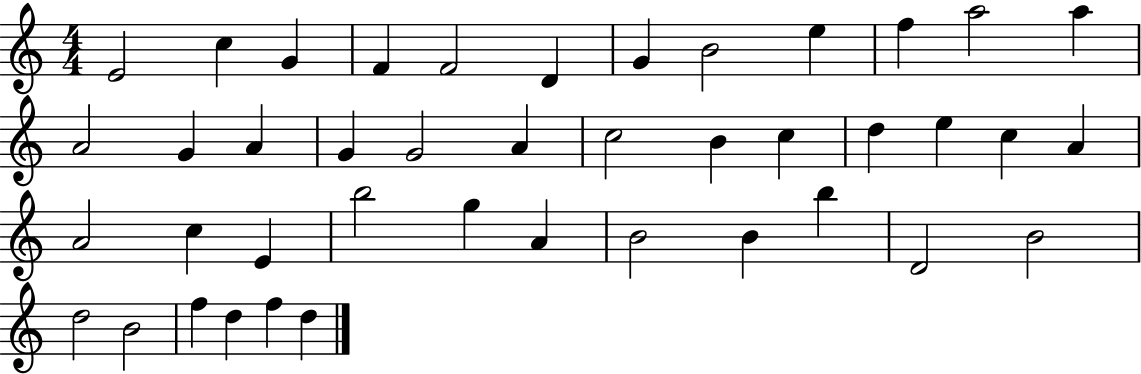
{
  \clef treble
  \numericTimeSignature
  \time 4/4
  \key c \major
  e'2 c''4 g'4 | f'4 f'2 d'4 | g'4 b'2 e''4 | f''4 a''2 a''4 | \break a'2 g'4 a'4 | g'4 g'2 a'4 | c''2 b'4 c''4 | d''4 e''4 c''4 a'4 | \break a'2 c''4 e'4 | b''2 g''4 a'4 | b'2 b'4 b''4 | d'2 b'2 | \break d''2 b'2 | f''4 d''4 f''4 d''4 | \bar "|."
}